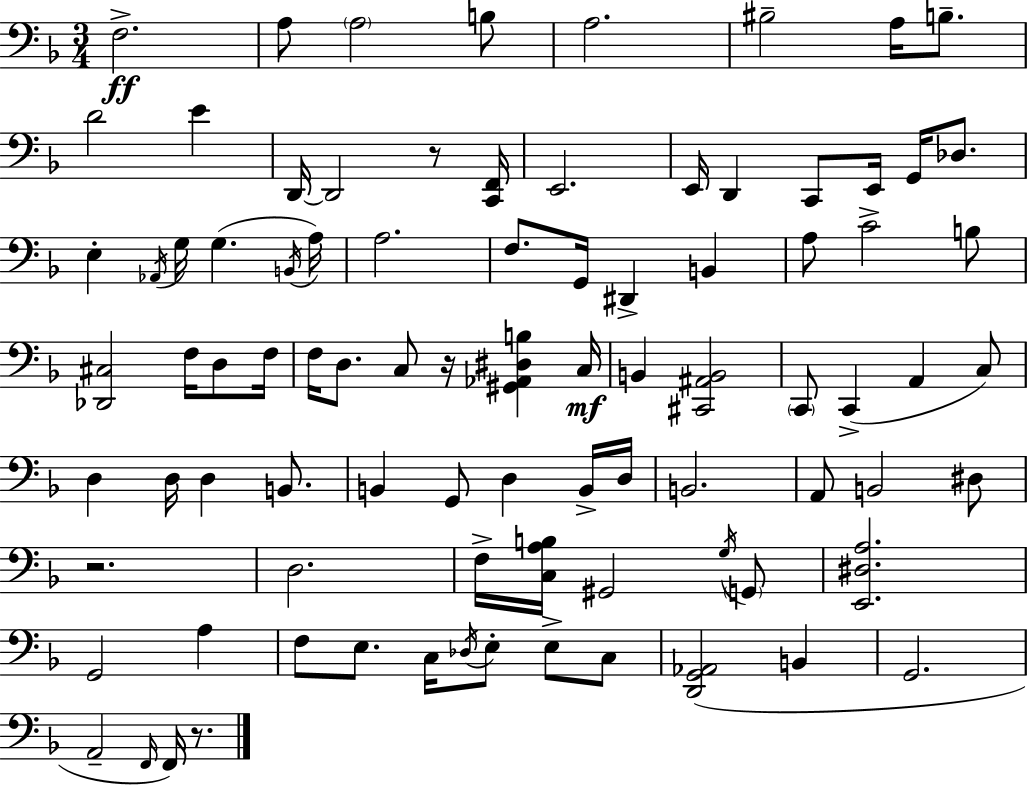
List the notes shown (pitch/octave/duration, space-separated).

F3/h. A3/e A3/h B3/e A3/h. B#3/h A3/s B3/e. D4/h E4/q D2/s D2/h R/e [C2,F2]/s E2/h. E2/s D2/q C2/e E2/s G2/s Db3/e. E3/q {Ab2/s} G3/s G3/q. {B2/s} A3/s A3/h. F3/e. G2/s D#2/q B2/q A3/e C4/h B3/e [Db2,C#3]/h F3/s D3/e F3/s F3/s D3/e. C3/e R/s [G#2,Ab2,D#3,B3]/q C3/s B2/q [C#2,A#2,B2]/h C2/e C2/q A2/q C3/e D3/q D3/s D3/q B2/e. B2/q G2/e D3/q B2/s D3/s B2/h. A2/e B2/h D#3/e R/h. D3/h. F3/s [C3,A3,B3]/s G#2/h {G3/s} G2/e [E2,D#3,A3]/h. G2/h A3/q F3/e E3/e. C3/s {Db3/s} E3/e E3/e C3/e [D2,G2,Ab2]/h B2/q G2/h. A2/h {F2/s} F2/s R/e.